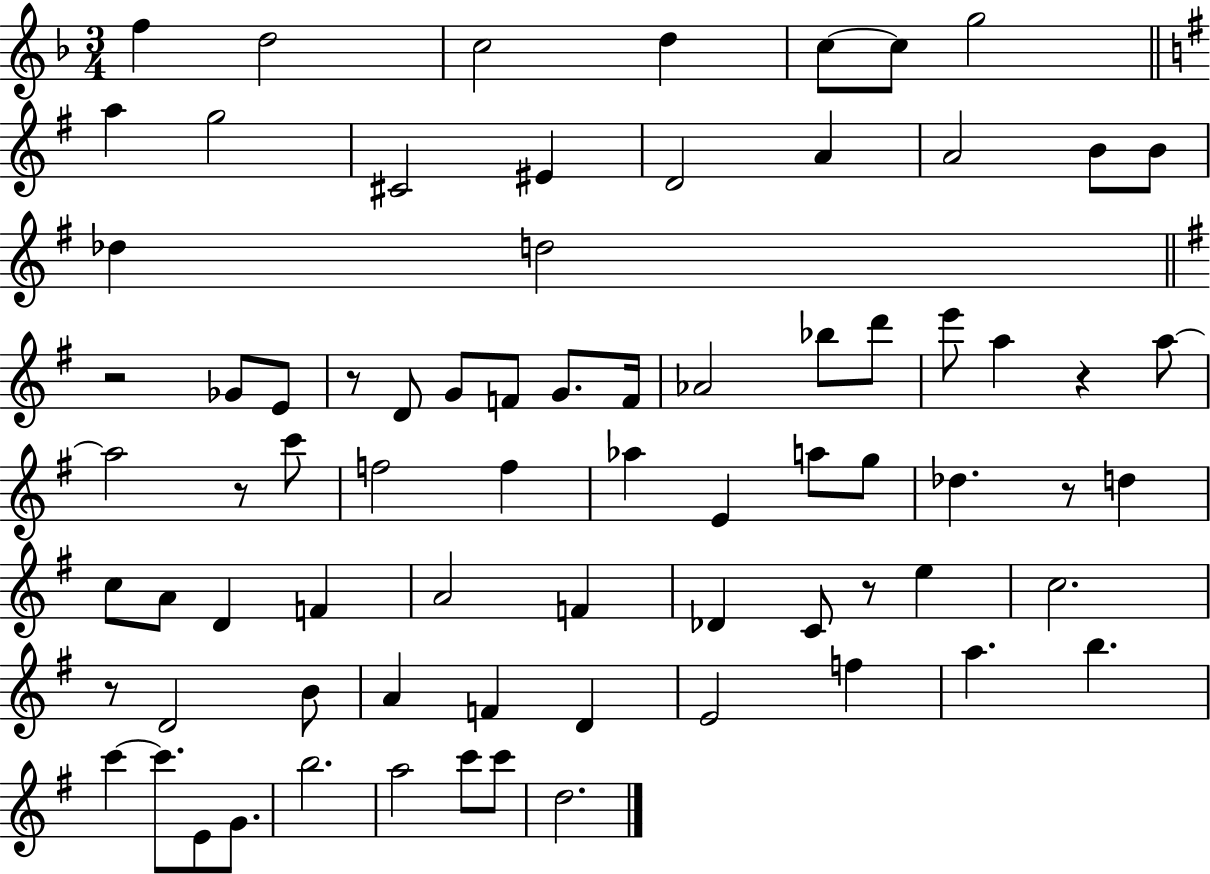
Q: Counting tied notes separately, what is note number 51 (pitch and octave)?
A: C5